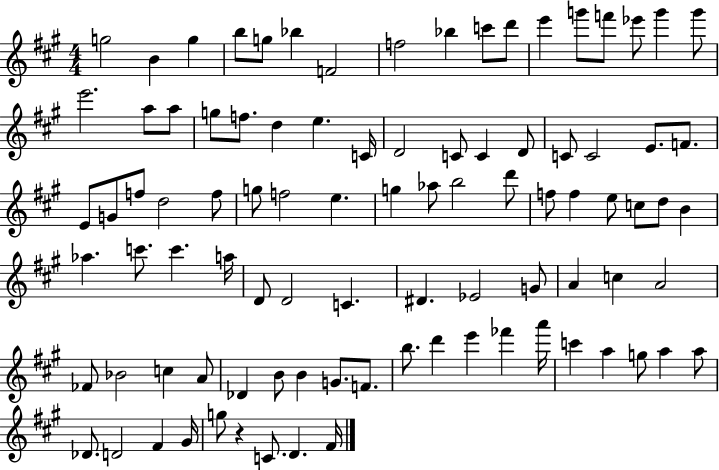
{
  \clef treble
  \numericTimeSignature
  \time 4/4
  \key a \major
  g''2 b'4 g''4 | b''8 g''8 bes''4 f'2 | f''2 bes''4 c'''8 d'''8 | e'''4 g'''8 f'''8 ees'''8 g'''4 g'''8 | \break e'''2. a''8 a''8 | g''8 f''8. d''4 e''4. c'16 | d'2 c'8 c'4 d'8 | c'8 c'2 e'8. f'8. | \break e'8 g'8 f''8 d''2 f''8 | g''8 f''2 e''4. | g''4 aes''8 b''2 d'''8 | f''8 f''4 e''8 c''8 d''8 b'4 | \break aes''4. c'''8. c'''4. a''16 | d'8 d'2 c'4. | dis'4. ees'2 g'8 | a'4 c''4 a'2 | \break fes'8 bes'2 c''4 a'8 | des'4 b'8 b'4 g'8. f'8. | b''8. d'''4 e'''4 fes'''4 a'''16 | c'''4 a''4 g''8 a''4 a''8 | \break des'8. d'2 fis'4 gis'16 | g''8 r4 c'8. d'4. fis'16 | \bar "|."
}